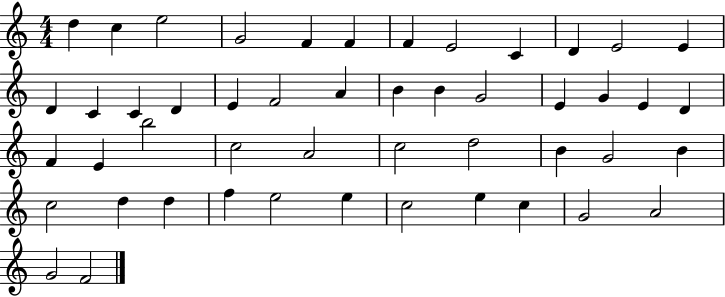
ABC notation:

X:1
T:
M:4/4
L:1/8
K:C
d2 c2 e4 | G4 F2 F2 | F2 E4 C2 | D2 E4 E2 |
D2 C2 C2 D2 | E2 F4 A2 | B2 B2 G4 | E2 G2 E2 D2 |
F2 E2 b4 | c4 A4 | c4 d4 | B2 G4 B2 |
c4 d2 d2 | f2 e4 e2 | c4 e2 c2 | G4 A4 |
G4 F4 |]